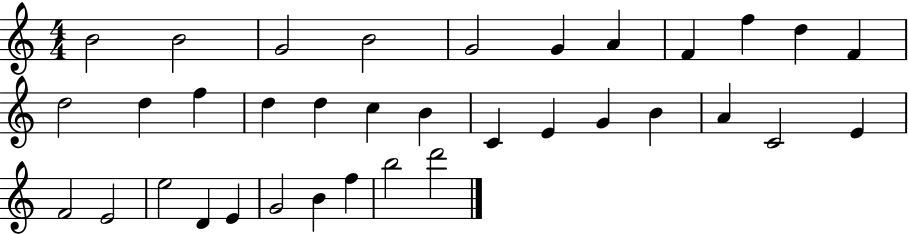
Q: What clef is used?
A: treble